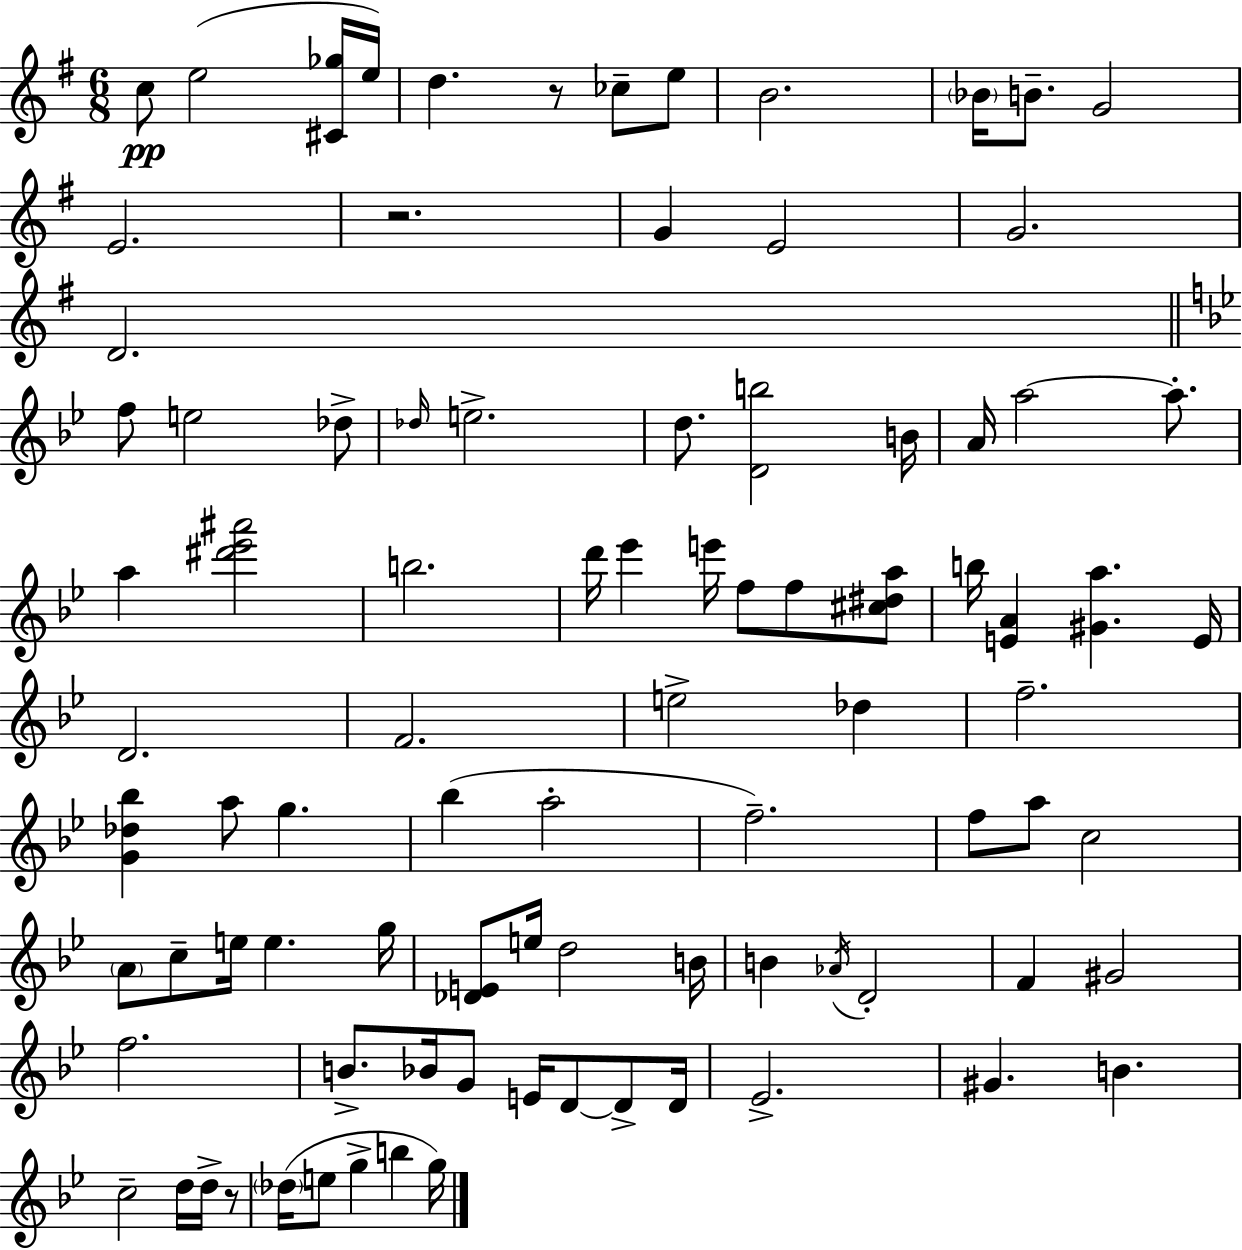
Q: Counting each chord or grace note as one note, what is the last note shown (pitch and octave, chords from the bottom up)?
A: G5